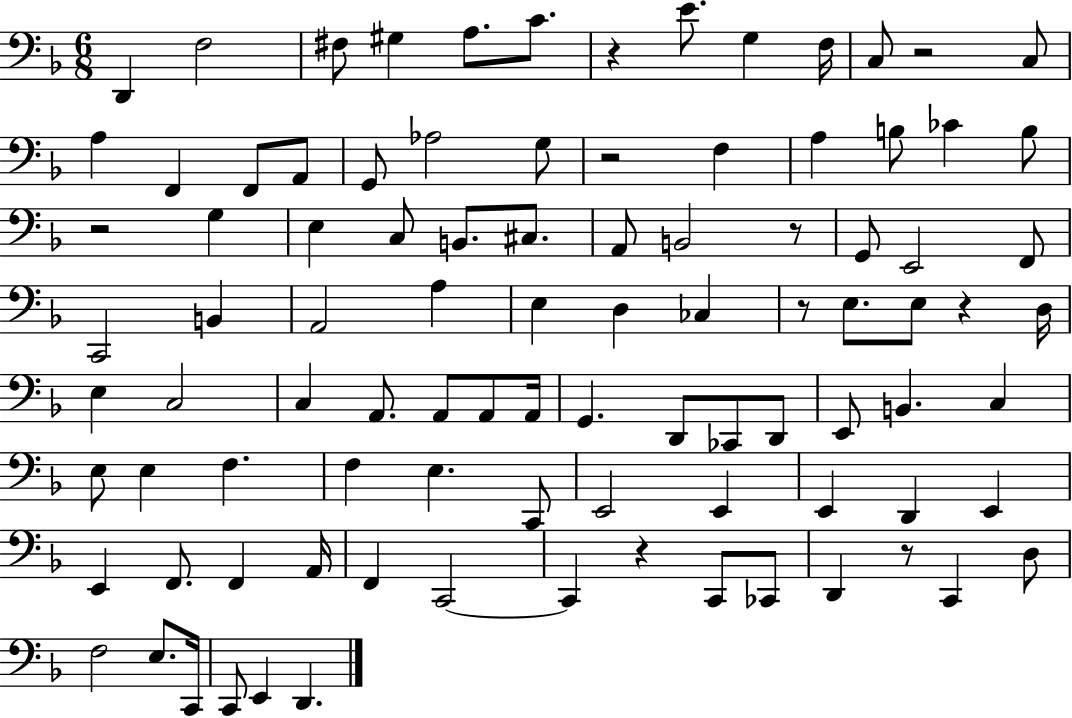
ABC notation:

X:1
T:
M:6/8
L:1/8
K:F clef=bass
D,,2 F,4 | ^F, ^G,2 A,3/2 C3/2 | z2 E3/2 G,2 F,/2 | C, z4 C, |
A,2 F,,2 F,, A,, | G,, _A,4 G, | z4 F,2 | A,2 =B, _C2 =B, |
z4 G,2 | E,2 C, =B,,3/2 ^C,3/2 | A,, =B,,4 z | G,, E,,4 F,, |
C,,4 =B,,2 | A,,4 A,2 | E,2 D,2 _C,2 | z E,3/2 E, z2 D,/2 |
E,2 C,4 | C,2 A,,3/2 A,, A,, A,,/2 | G,,3 D,, _C,, D,, | E,, =B,,3 C,2 |
E, E,2 F,3 | F,2 E,3 C,, | E,,4 E,,2 | E,,2 D,,2 E,,2 |
E,,2 F,,3/2 F,,2 A,,/2 | F,,2 C,,4- | C,,2 z2 C,, _C,, | D,,2 z C,,2 D, |
F,4 E,3/2 C,,/2 | C,, E,,2 D,,3 |]